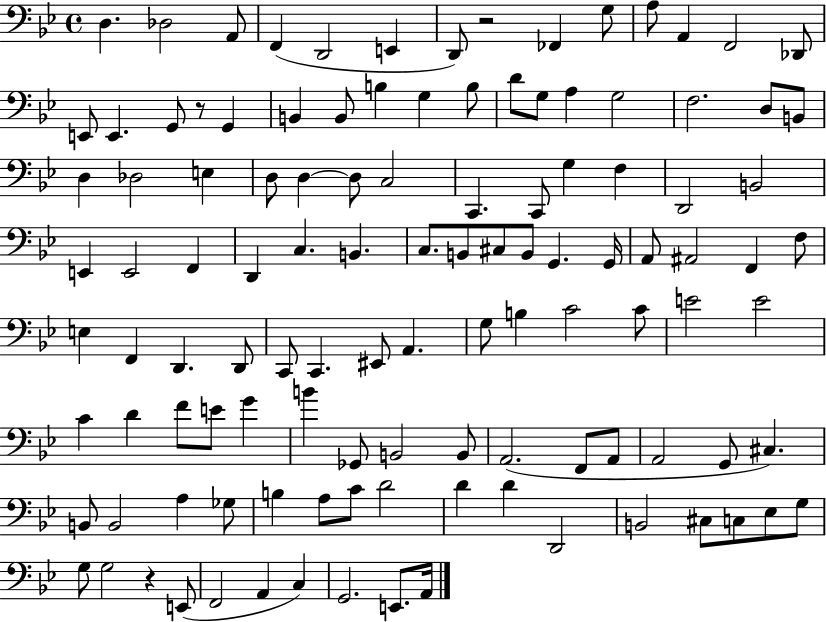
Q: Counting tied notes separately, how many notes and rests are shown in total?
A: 115